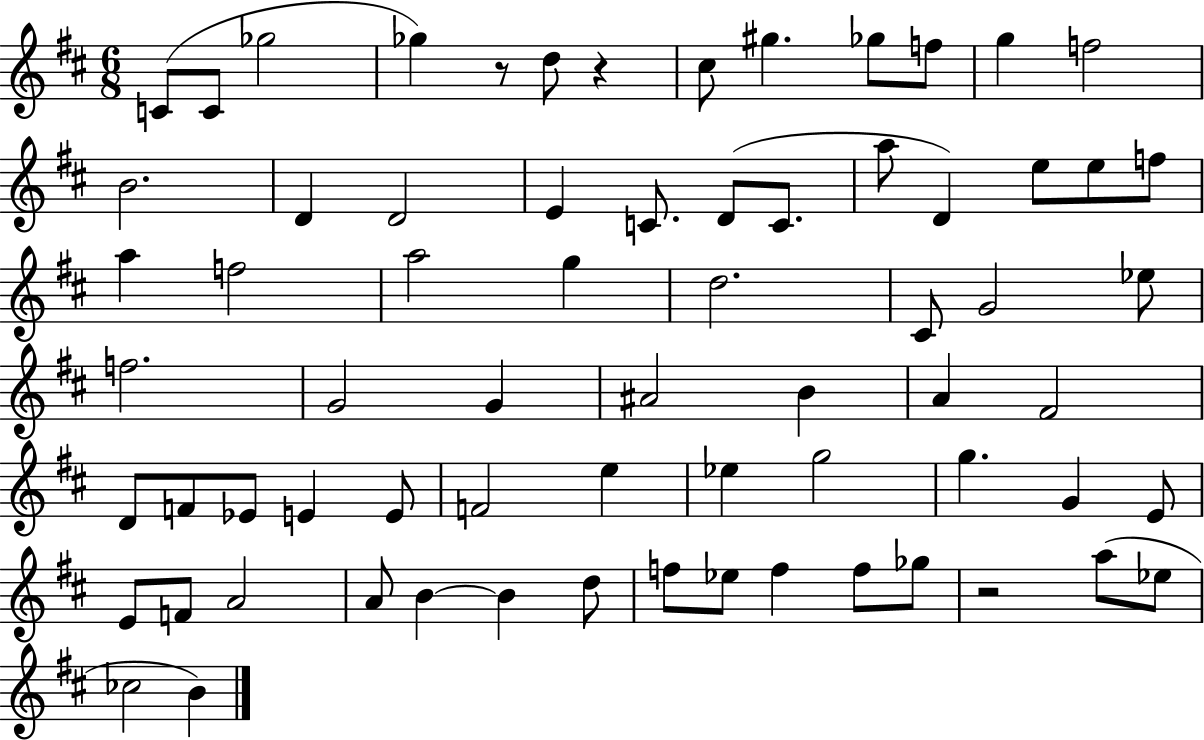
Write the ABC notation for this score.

X:1
T:
M:6/8
L:1/8
K:D
(=C =C _g4 | _g2) z d z2 | c ^g3 _g =f | g2 =f4 |
B6 | D2 D4 | E2 =C3/2 (D =C3/2 | a D2) e e =f |
a2 =f4 | a4 g2 | d6 | C G4 _e |
=f6 | G4 G2 | ^A4 B2 | A2 F4 |
D =F _E =E2 =E | =F4 e2 | _e2 g4 | g3 G2 E |
E =F A4 | A B2- B2 d | =f _e =f2 =f _g | z4 (a _e |
_c4 B2) |]